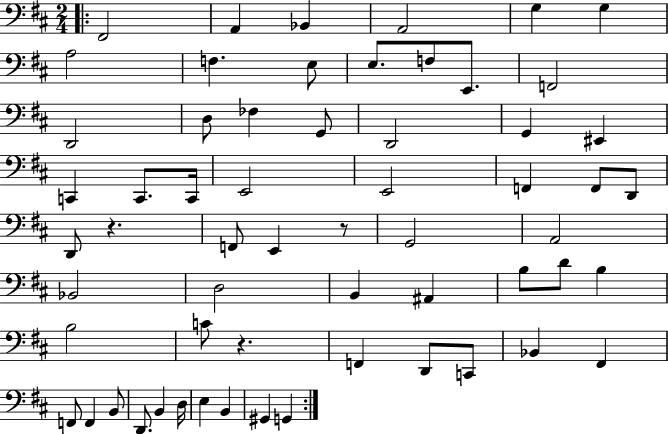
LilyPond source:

{
  \clef bass
  \numericTimeSignature
  \time 2/4
  \key d \major
  \repeat volta 2 { \bar ".|:" fis,2 | a,4 bes,4 | a,2 | g4 g4 | \break a2 | f4. e8 | e8. f8 e,8. | f,2 | \break d,2 | d8 fes4 g,8 | d,2 | g,4 eis,4 | \break c,4 c,8. c,16 | e,2 | e,2 | f,4 f,8 d,8 | \break d,8 r4. | f,8 e,4 r8 | g,2 | a,2 | \break bes,2 | d2 | b,4 ais,4 | b8 d'8 b4 | \break b2 | c'8 r4. | f,4 d,8 c,8 | bes,4 fis,4 | \break f,8 f,4 b,8 | d,8. b,4 d16 | e4 b,4 | gis,4 g,4 | \break }
}